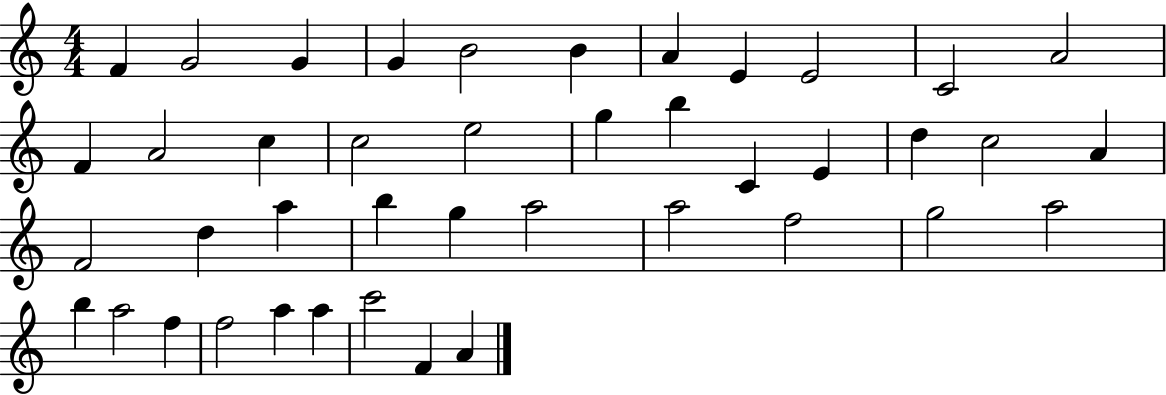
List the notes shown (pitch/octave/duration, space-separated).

F4/q G4/h G4/q G4/q B4/h B4/q A4/q E4/q E4/h C4/h A4/h F4/q A4/h C5/q C5/h E5/h G5/q B5/q C4/q E4/q D5/q C5/h A4/q F4/h D5/q A5/q B5/q G5/q A5/h A5/h F5/h G5/h A5/h B5/q A5/h F5/q F5/h A5/q A5/q C6/h F4/q A4/q